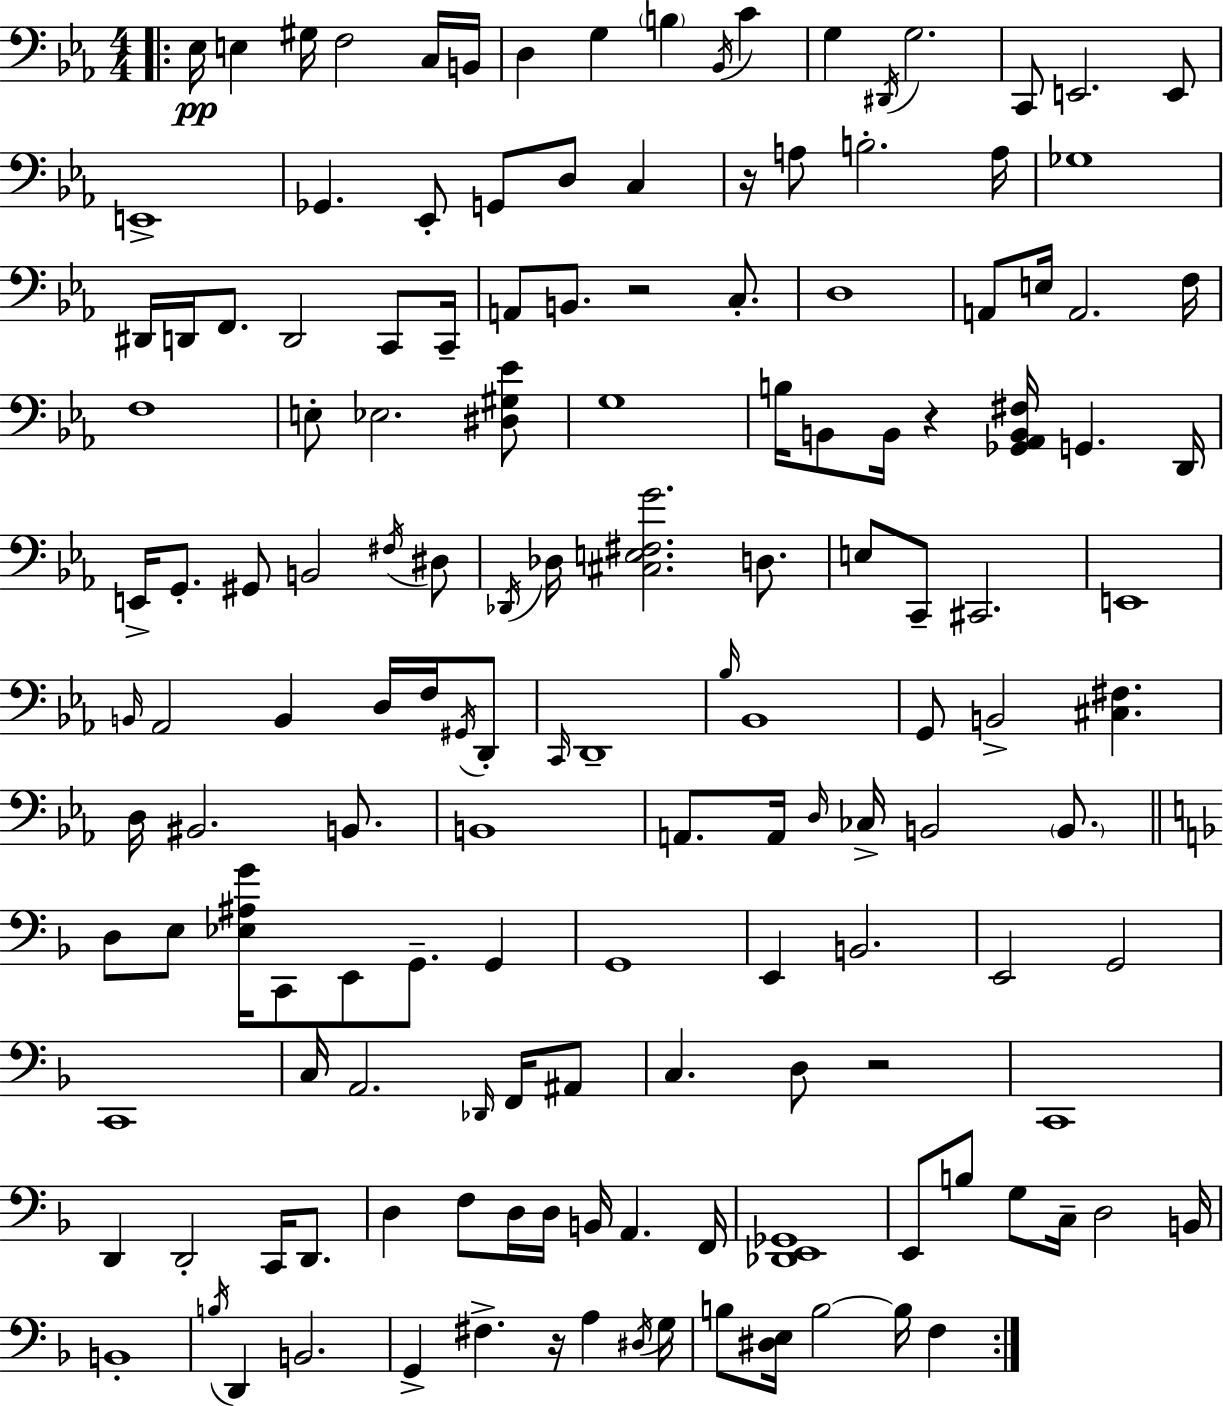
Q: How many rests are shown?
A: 5